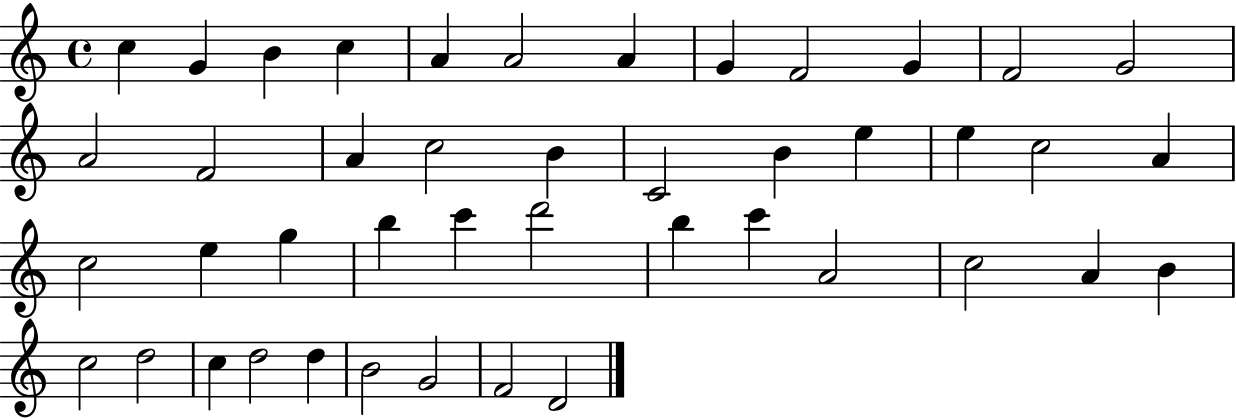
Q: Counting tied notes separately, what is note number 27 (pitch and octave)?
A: B5